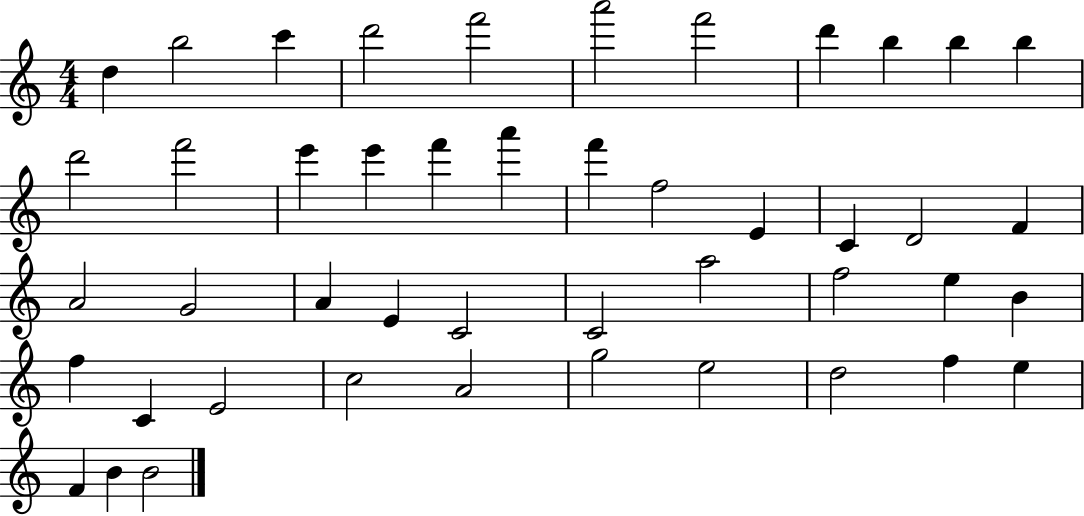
D5/q B5/h C6/q D6/h F6/h A6/h F6/h D6/q B5/q B5/q B5/q D6/h F6/h E6/q E6/q F6/q A6/q F6/q F5/h E4/q C4/q D4/h F4/q A4/h G4/h A4/q E4/q C4/h C4/h A5/h F5/h E5/q B4/q F5/q C4/q E4/h C5/h A4/h G5/h E5/h D5/h F5/q E5/q F4/q B4/q B4/h